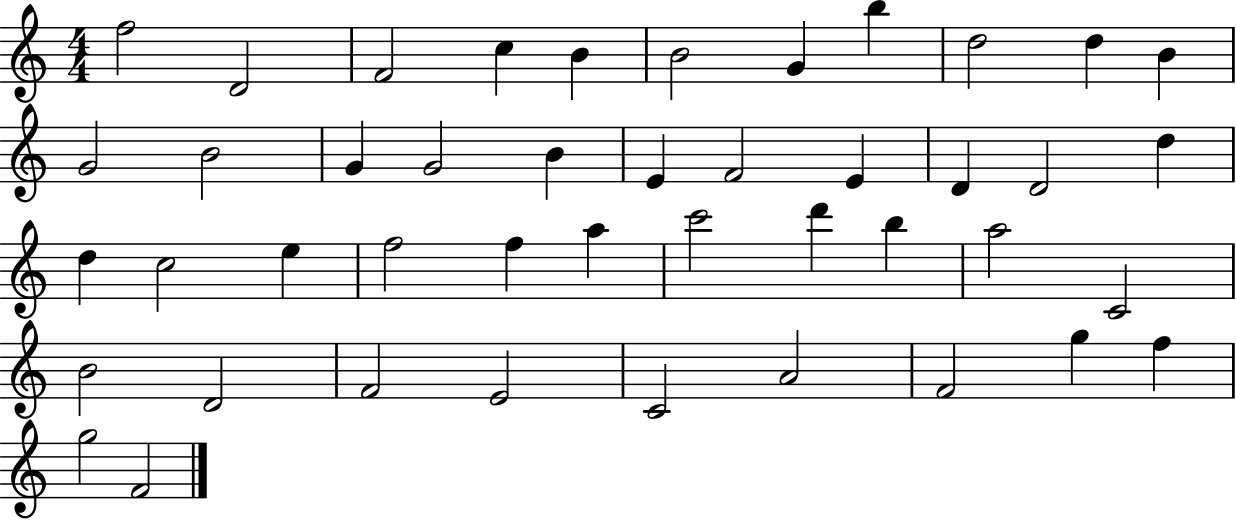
{
  \clef treble
  \numericTimeSignature
  \time 4/4
  \key c \major
  f''2 d'2 | f'2 c''4 b'4 | b'2 g'4 b''4 | d''2 d''4 b'4 | \break g'2 b'2 | g'4 g'2 b'4 | e'4 f'2 e'4 | d'4 d'2 d''4 | \break d''4 c''2 e''4 | f''2 f''4 a''4 | c'''2 d'''4 b''4 | a''2 c'2 | \break b'2 d'2 | f'2 e'2 | c'2 a'2 | f'2 g''4 f''4 | \break g''2 f'2 | \bar "|."
}